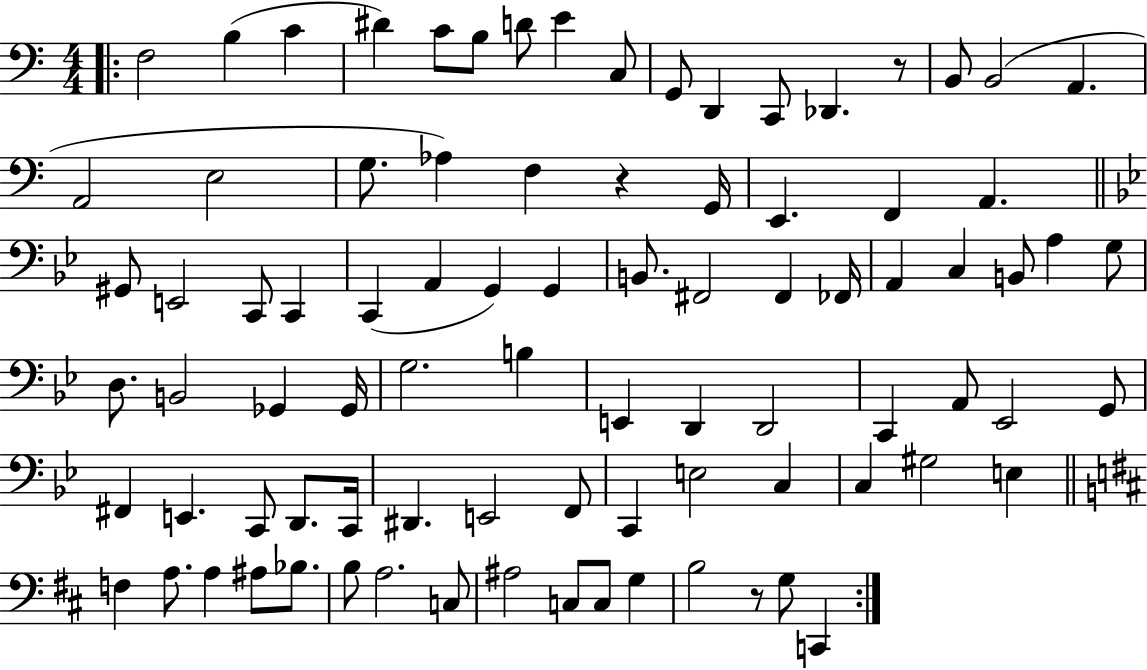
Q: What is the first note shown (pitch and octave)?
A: F3